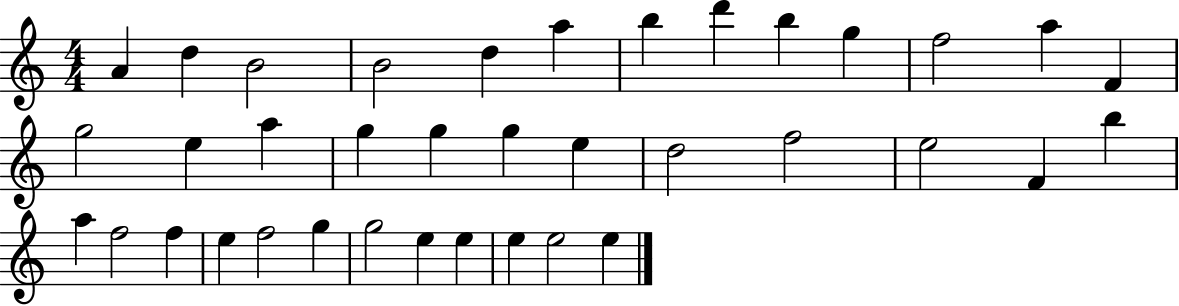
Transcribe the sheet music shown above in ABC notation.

X:1
T:
M:4/4
L:1/8
K:C
A2 d2 B4 | B4 d2 a2 | b2 d'2 b2 g2 | f4 a2 F2 |
g4 e2 a2 | g2 g2 g2 e2 | d4 f4 | e4 F2 b2 |
a2 f4 f2 | e2 f4 g2 | g4 e2 e2 | e2 e4 e2 |]